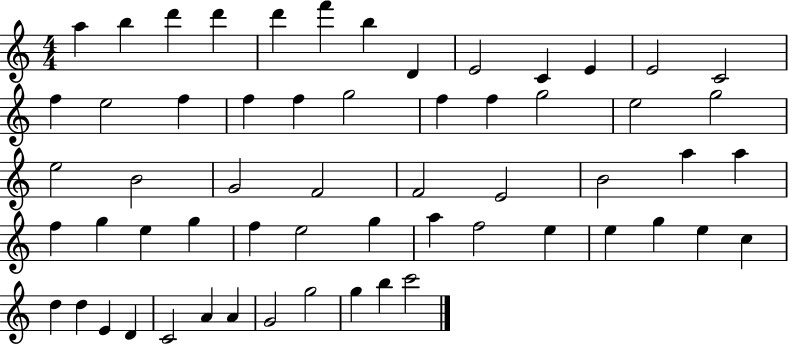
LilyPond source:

{
  \clef treble
  \numericTimeSignature
  \time 4/4
  \key c \major
  a''4 b''4 d'''4 d'''4 | d'''4 f'''4 b''4 d'4 | e'2 c'4 e'4 | e'2 c'2 | \break f''4 e''2 f''4 | f''4 f''4 g''2 | f''4 f''4 g''2 | e''2 g''2 | \break e''2 b'2 | g'2 f'2 | f'2 e'2 | b'2 a''4 a''4 | \break f''4 g''4 e''4 g''4 | f''4 e''2 g''4 | a''4 f''2 e''4 | e''4 g''4 e''4 c''4 | \break d''4 d''4 e'4 d'4 | c'2 a'4 a'4 | g'2 g''2 | g''4 b''4 c'''2 | \break \bar "|."
}